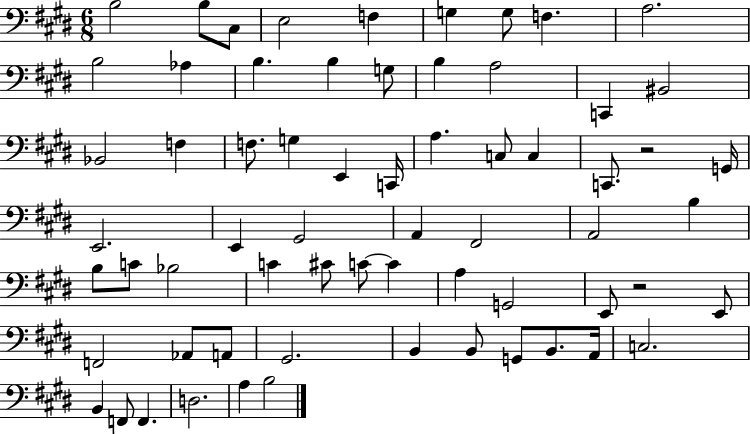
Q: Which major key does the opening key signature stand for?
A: E major